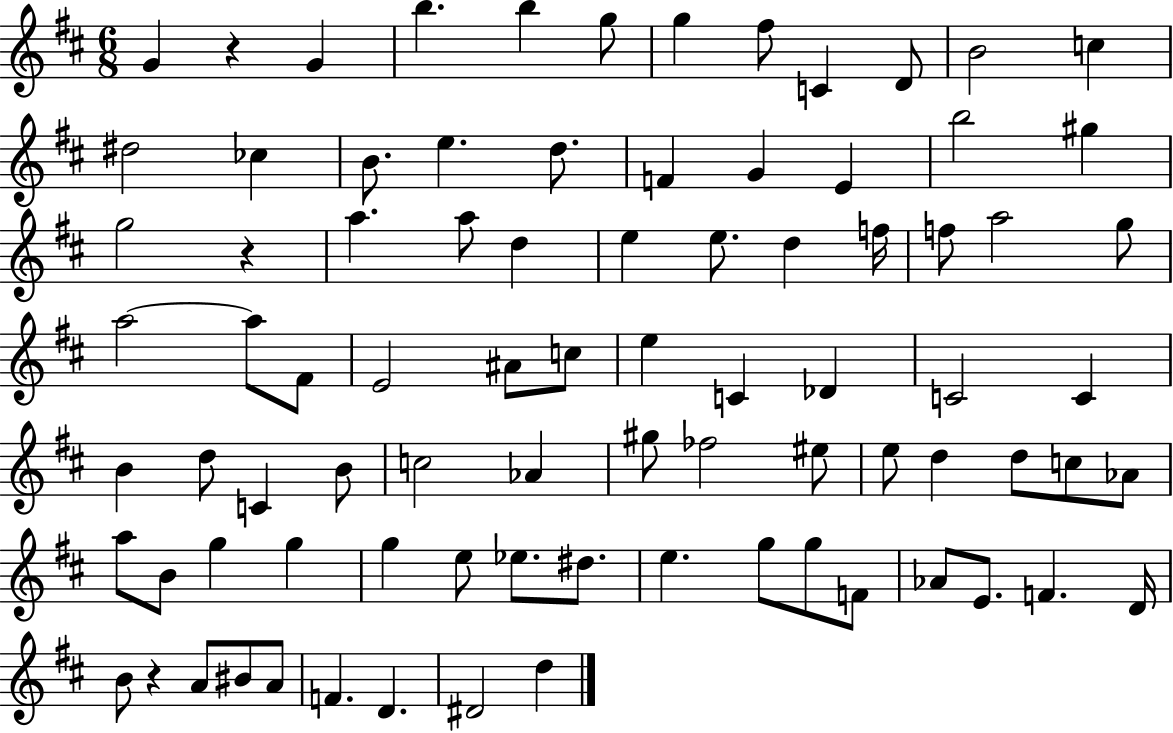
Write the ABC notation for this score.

X:1
T:
M:6/8
L:1/8
K:D
G2 z2 G2 | b3 b2 g | g2 f =C2 D | B4 =c2 |
^d4 _c2 | B3/2 e3 d3/2 | =F2 G2 E2 | b4 ^g2 |
g4 z2 | a3 a d2 | e2 e3/2 d2 =f/2 | =f a4 g |
a4- a F | E4 ^A =c | e2 =C2 _D2 | =C4 =C2 |
B2 d =C2 B | =c4 _A2 | ^g _f4 ^e | e d2 d =c _A |
a B g2 g2 | g2 e _e3/2 ^d3/2 | e3 g g =F | _A E3/2 =F3 D/2 |
B z2 A ^B A | =F3 D3 | ^D4 =d2 |]